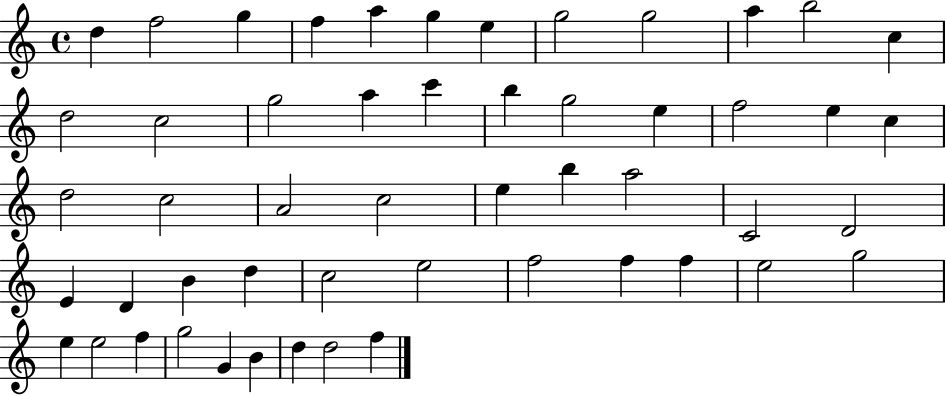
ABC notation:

X:1
T:
M:C
L:1/8
K:C
d2 f4 g2 | f2 a2 g2 e2 | g4 g4 | a2 b4 c2 |
d4 c4 | g4 a2 c'2 | b2 g4 e2 | f4 e2 c2 |
d4 c4 | A4 c4 | e2 b2 a4 | C4 D4 |
E2 D2 B2 d2 | c4 e4 | f4 f2 f2 | e4 g4 |
e2 e4 f2 | g4 G2 B2 | d2 d4 f2 |]